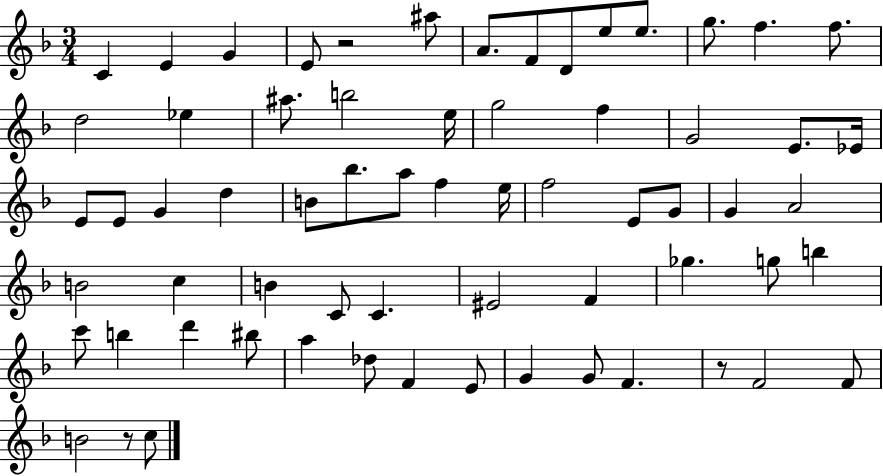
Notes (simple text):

C4/q E4/q G4/q E4/e R/h A#5/e A4/e. F4/e D4/e E5/e E5/e. G5/e. F5/q. F5/e. D5/h Eb5/q A#5/e. B5/h E5/s G5/h F5/q G4/h E4/e. Eb4/s E4/e E4/e G4/q D5/q B4/e Bb5/e. A5/e F5/q E5/s F5/h E4/e G4/e G4/q A4/h B4/h C5/q B4/q C4/e C4/q. E#4/h F4/q Gb5/q. G5/e B5/q C6/e B5/q D6/q B#5/e A5/q Db5/e F4/q E4/e G4/q G4/e F4/q. R/e F4/h F4/e B4/h R/e C5/e